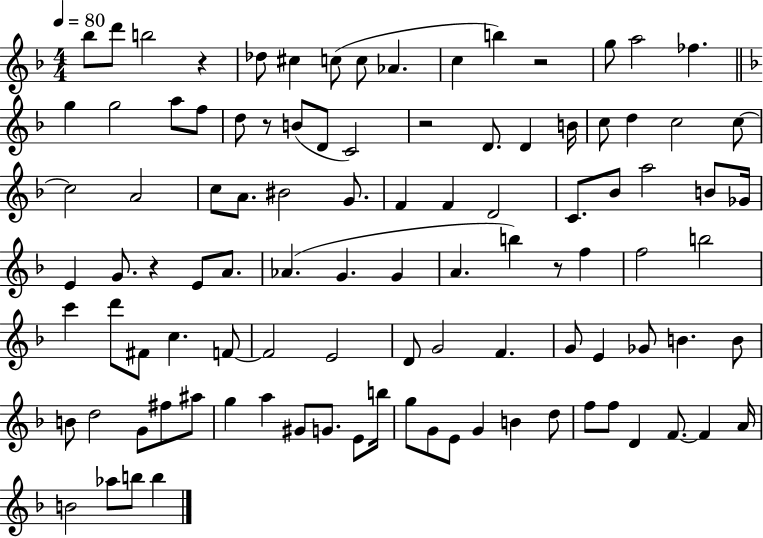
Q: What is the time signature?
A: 4/4